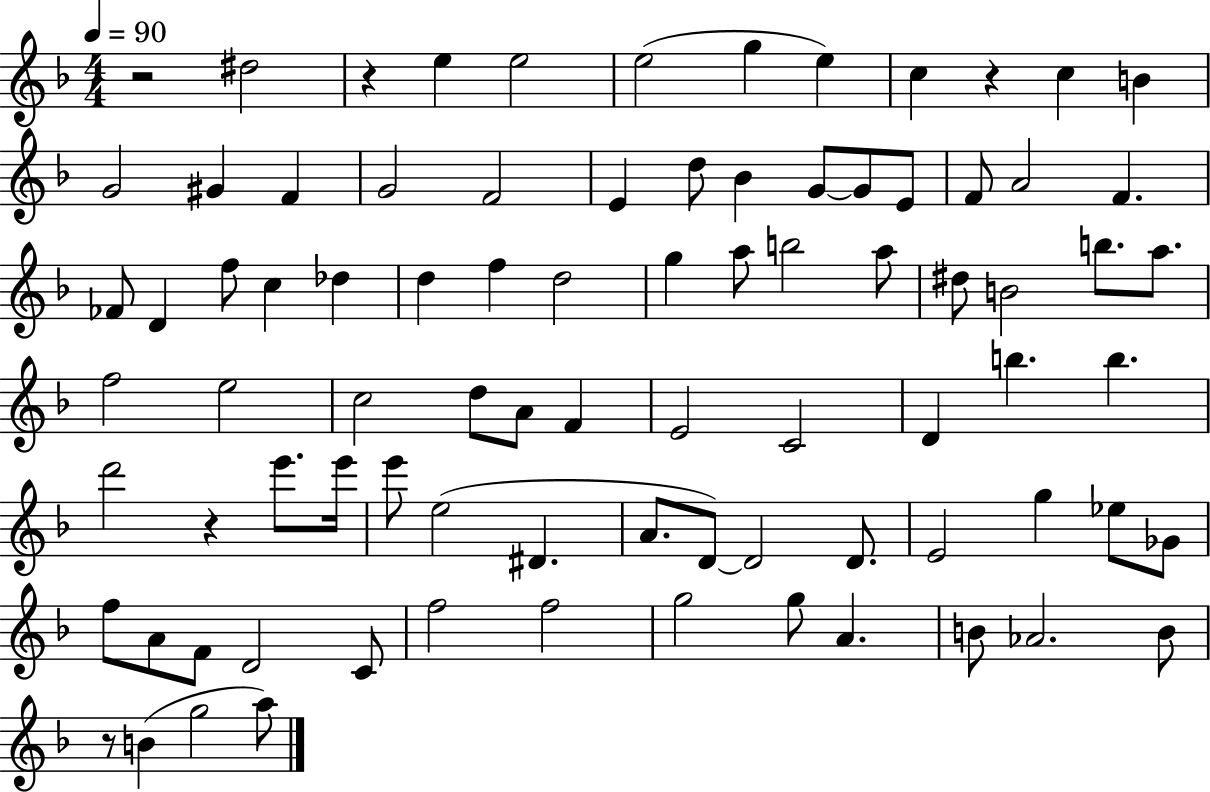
{
  \clef treble
  \numericTimeSignature
  \time 4/4
  \key f \major
  \tempo 4 = 90
  r2 dis''2 | r4 e''4 e''2 | e''2( g''4 e''4) | c''4 r4 c''4 b'4 | \break g'2 gis'4 f'4 | g'2 f'2 | e'4 d''8 bes'4 g'8~ g'8 e'8 | f'8 a'2 f'4. | \break fes'8 d'4 f''8 c''4 des''4 | d''4 f''4 d''2 | g''4 a''8 b''2 a''8 | dis''8 b'2 b''8. a''8. | \break f''2 e''2 | c''2 d''8 a'8 f'4 | e'2 c'2 | d'4 b''4. b''4. | \break d'''2 r4 e'''8. e'''16 | e'''8 e''2( dis'4. | a'8. d'8~) d'2 d'8. | e'2 g''4 ees''8 ges'8 | \break f''8 a'8 f'8 d'2 c'8 | f''2 f''2 | g''2 g''8 a'4. | b'8 aes'2. b'8 | \break r8 b'4( g''2 a''8) | \bar "|."
}